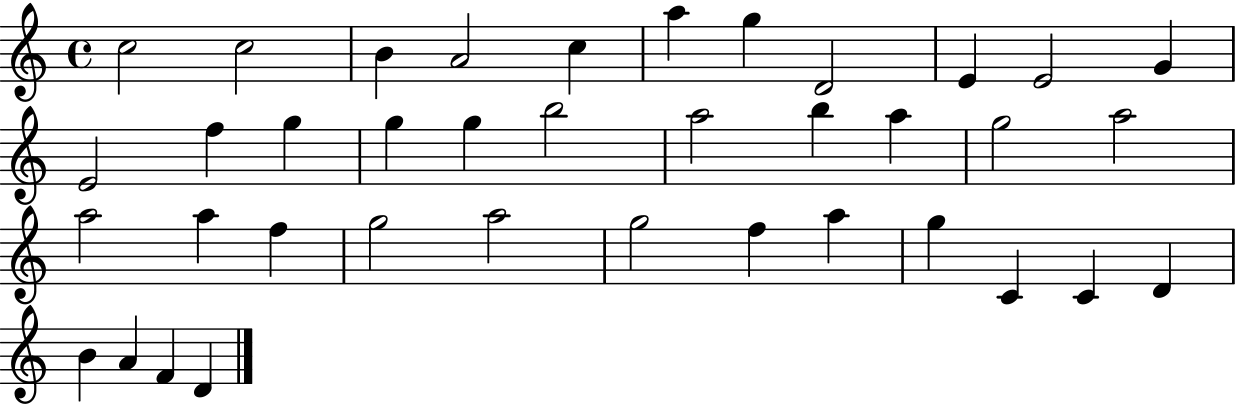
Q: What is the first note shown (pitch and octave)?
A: C5